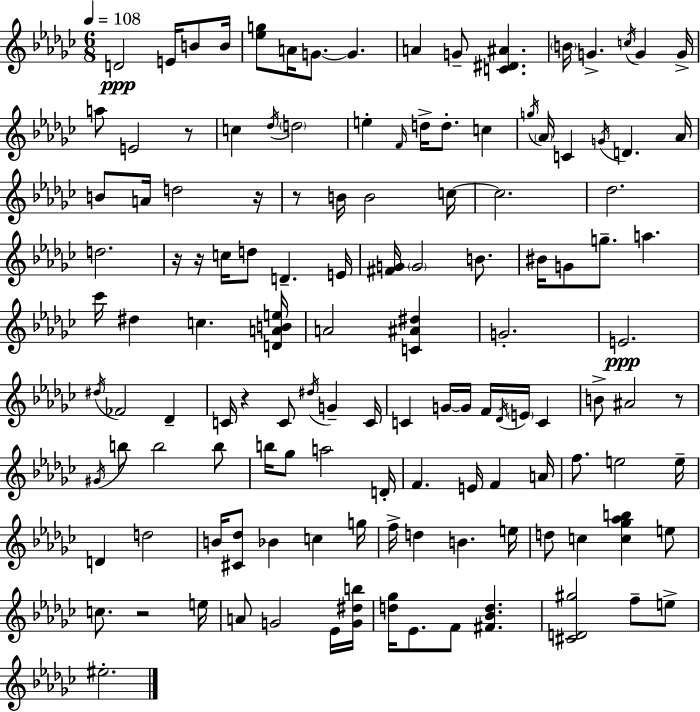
D4/h E4/s B4/e B4/s [Eb5,G5]/e A4/s G4/e. G4/q. A4/q G4/e [C4,D#4,A#4]/q. B4/s G4/q. {C5/s} G4/q G4/s A5/e E4/h R/e C5/q {Db5/s} D5/h E5/q {F4/s} D5/s D5/e. C5/q {G5/s} Ab4/s C4/q {G4/s} D4/q. Ab4/s B4/e A4/s D5/h R/s R/e B4/s B4/h C5/s C5/h. Db5/h. D5/h. R/s R/s C5/s D5/e D4/q. E4/s [F#4,G4]/s G4/h B4/e. B#4/s G4/e G5/e. A5/q. Cb6/s D#5/q C5/q. [D4,A4,B4,E5]/s A4/h [C4,A#4,D#5]/q G4/h. E4/h. {D#5/s} Fb4/h Db4/q C4/s R/q C4/e {D#5/s} G4/q C4/s C4/q G4/s G4/s F4/s {Db4/s} E4/s C4/q B4/e A#4/h R/e {G#4/s} B5/e B5/h B5/e B5/s Gb5/e A5/h D4/s F4/q. E4/s F4/q A4/s F5/e. E5/h E5/s D4/q D5/h B4/s [C#4,Db5]/e Bb4/q C5/q G5/s F5/s D5/q B4/q. E5/s D5/e C5/q [C5,Gb5,Ab5,B5]/q E5/e C5/e. R/h E5/s A4/e G4/h Eb4/s [G4,D#5,B5]/s [D5,Gb5]/s Eb4/e. F4/e [F#4,Bb4,D5]/q. [C#4,D4,G#5]/h F5/e E5/e E#5/h.